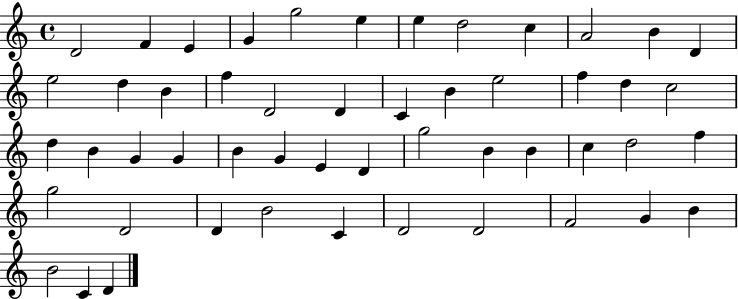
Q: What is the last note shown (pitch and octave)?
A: D4